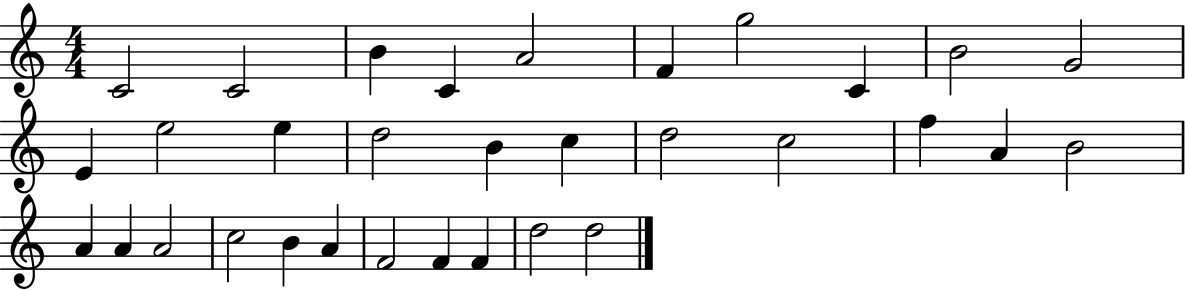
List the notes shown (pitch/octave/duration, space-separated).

C4/h C4/h B4/q C4/q A4/h F4/q G5/h C4/q B4/h G4/h E4/q E5/h E5/q D5/h B4/q C5/q D5/h C5/h F5/q A4/q B4/h A4/q A4/q A4/h C5/h B4/q A4/q F4/h F4/q F4/q D5/h D5/h